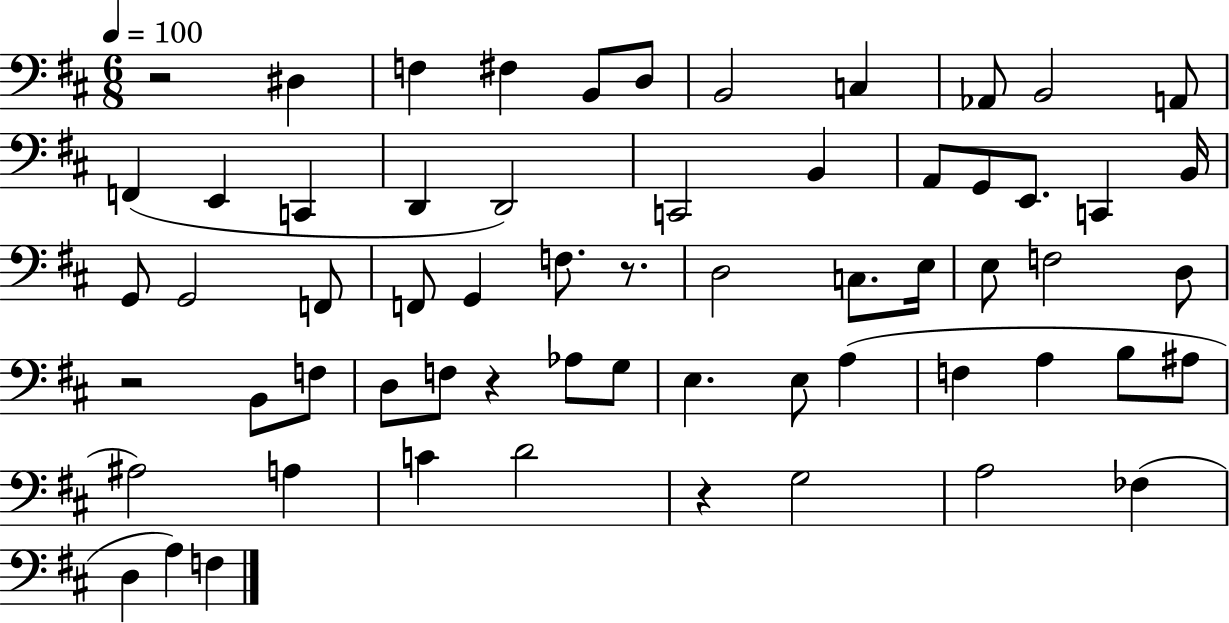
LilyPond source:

{
  \clef bass
  \numericTimeSignature
  \time 6/8
  \key d \major
  \tempo 4 = 100
  r2 dis4 | f4 fis4 b,8 d8 | b,2 c4 | aes,8 b,2 a,8 | \break f,4( e,4 c,4 | d,4 d,2) | c,2 b,4 | a,8 g,8 e,8. c,4 b,16 | \break g,8 g,2 f,8 | f,8 g,4 f8. r8. | d2 c8. e16 | e8 f2 d8 | \break r2 b,8 f8 | d8 f8 r4 aes8 g8 | e4. e8 a4( | f4 a4 b8 ais8 | \break ais2) a4 | c'4 d'2 | r4 g2 | a2 fes4( | \break d4 a4) f4 | \bar "|."
}